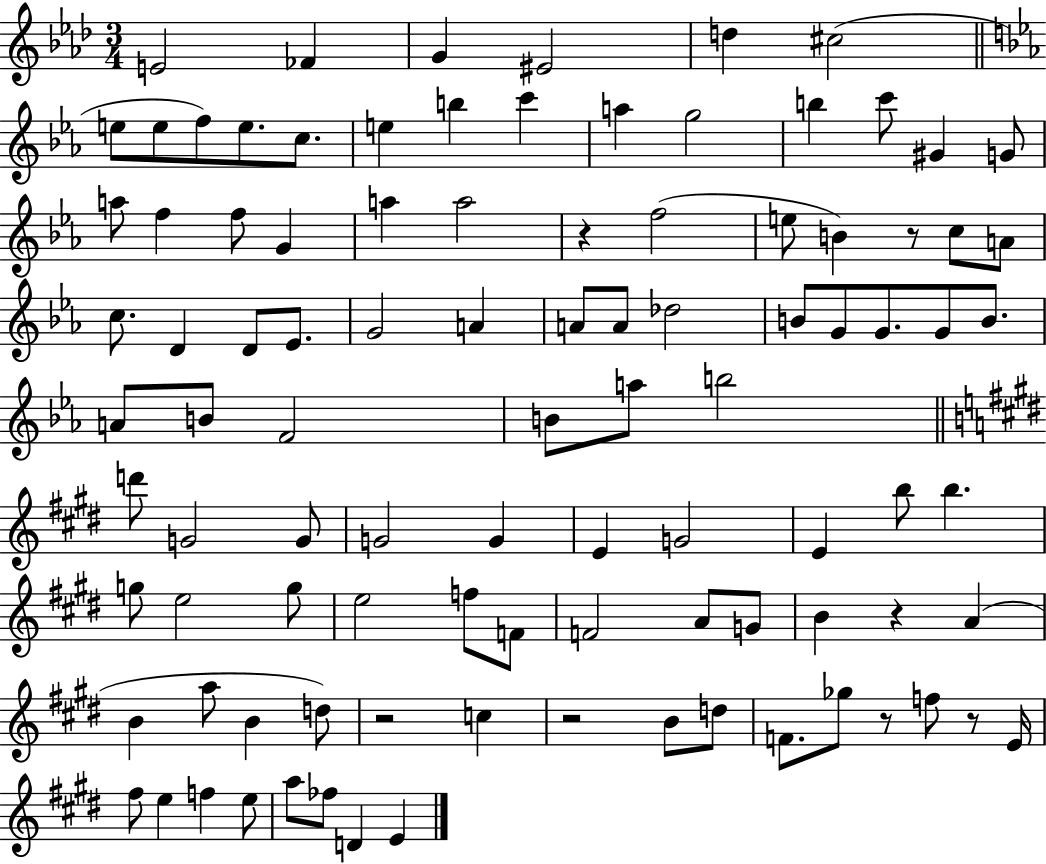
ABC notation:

X:1
T:
M:3/4
L:1/8
K:Ab
=E4 _F2 | G2 ^E4 | =d2 (^c4 ||
K:Eb
=e =e f) =e3/2 c3/2 | =e2 =b2 c'2 | =a2 g4 | =b2 c' ^G2 =G |
=a f2 f G2 | =a2 =a4 | z2 (f4 | =e =B2) z c =A |
c3/2 D2 D E3/2 | G4 =A2 | =A =A _d4 | =B G G3/2 G =B3/2 |
=A =B F4 | =B =a =b4 ||
K:E
=d' =G4 =G | =G4 =G2 | E2 =G4 | E2 b b3 |
=g e4 =g | e4 =f =F | =F4 A =G | B2 z2 (A2 |
B2 a B2 =d) | z4 =c2 | z4 B =d | =F3/2 _g z =f z E/2 |
f e2 =f2 e | a _f =D2 E2 |]